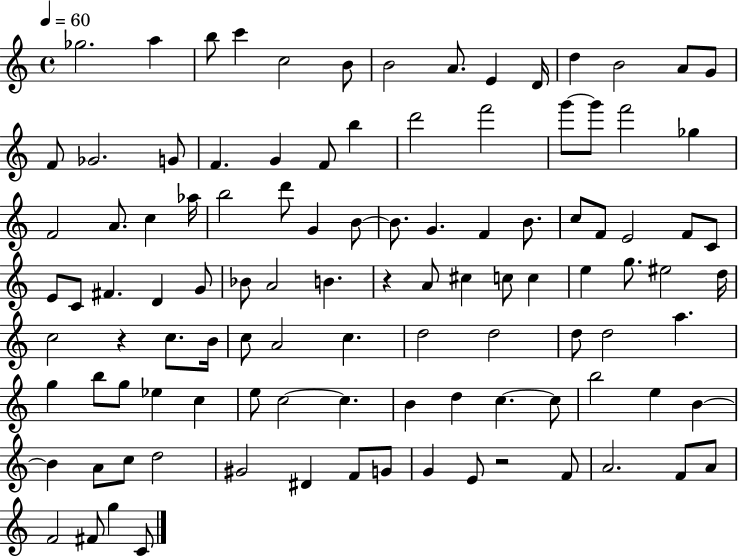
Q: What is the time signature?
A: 4/4